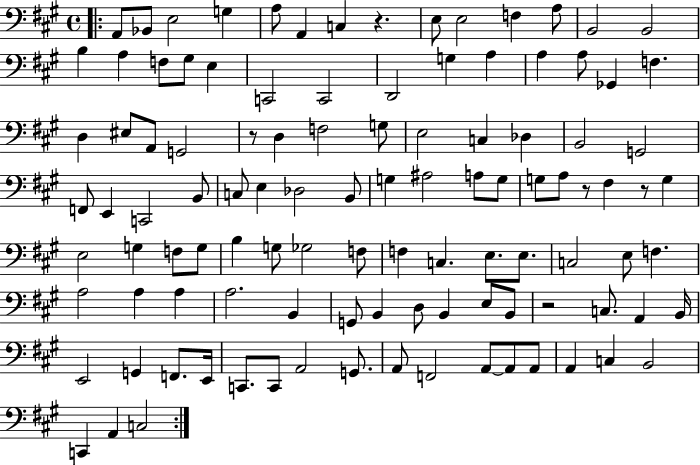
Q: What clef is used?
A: bass